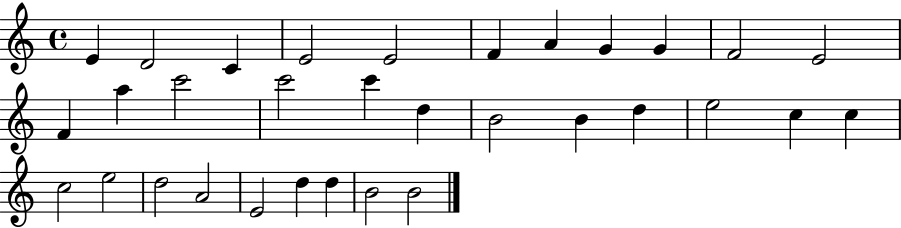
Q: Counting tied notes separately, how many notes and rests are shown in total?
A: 32